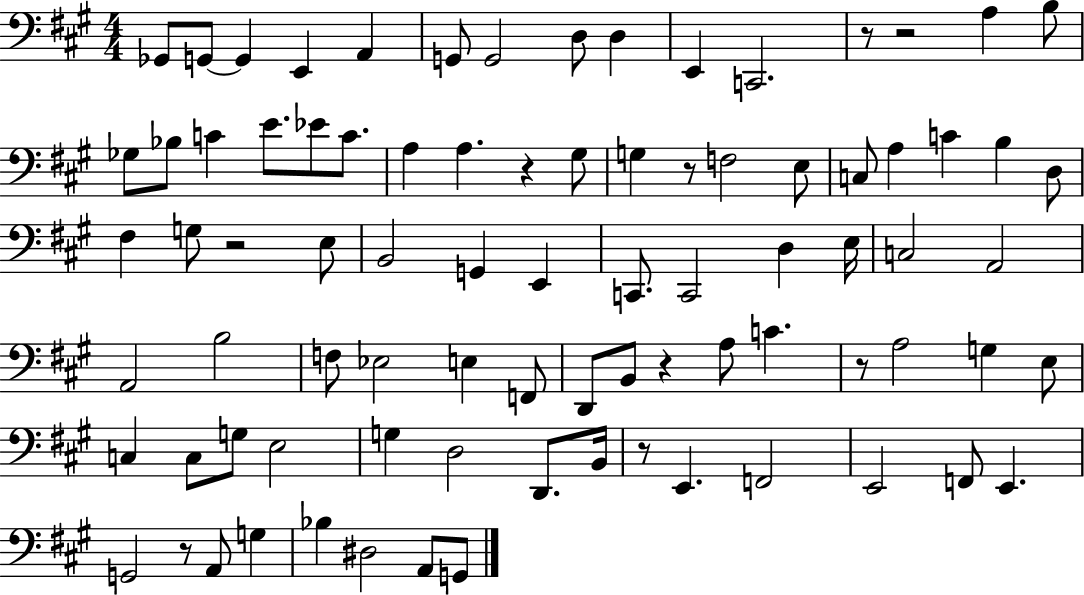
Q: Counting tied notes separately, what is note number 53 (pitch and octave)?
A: A3